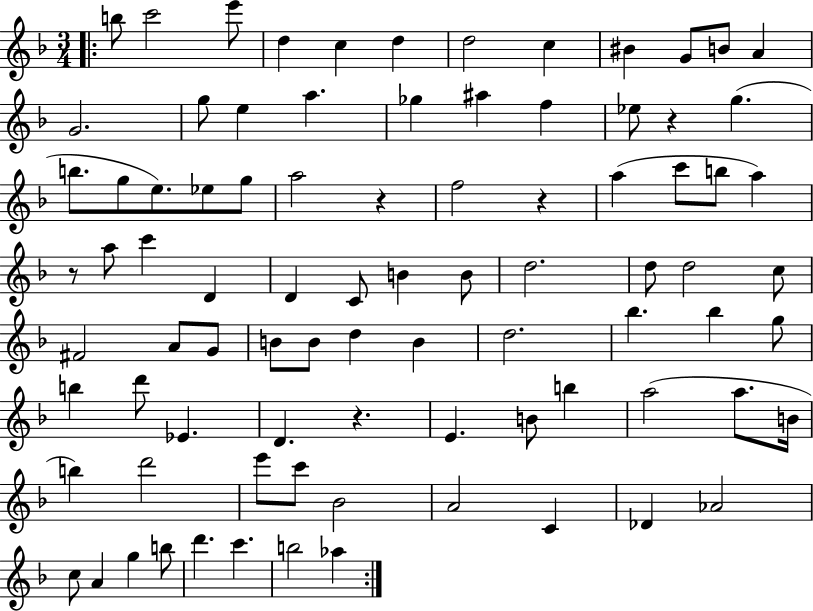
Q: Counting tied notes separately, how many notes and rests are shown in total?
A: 86